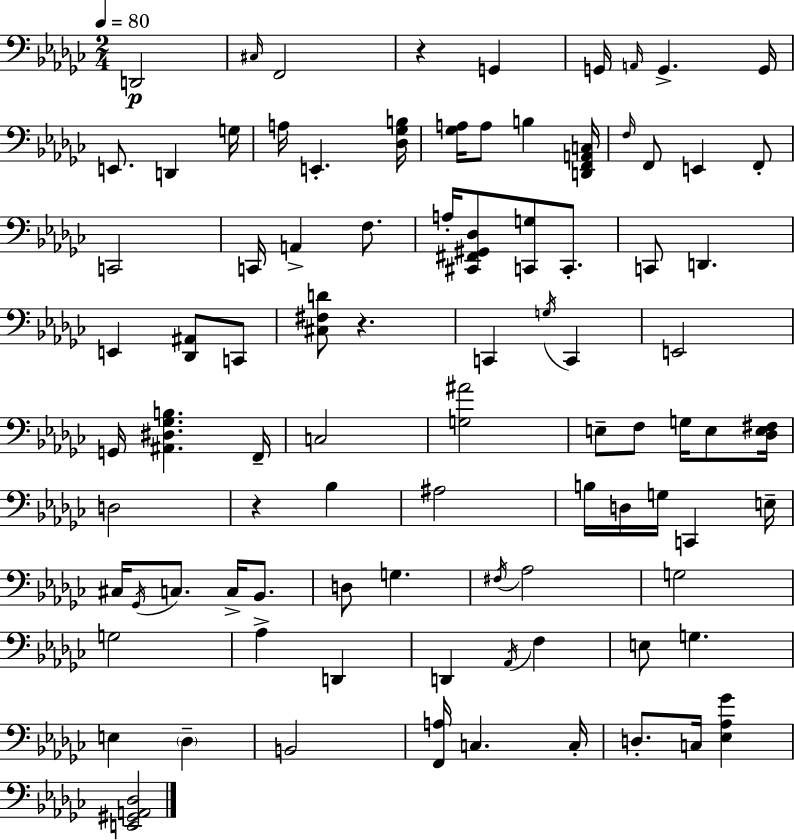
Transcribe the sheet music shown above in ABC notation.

X:1
T:
M:2/4
L:1/8
Q:1/4=80
K:Ebm clef=bass
!p!=D,,4 | {^C,/2} F,,4 | z2 =G,,2 | =G,,/2 {=A,,/2} !accent!=G,,3 =G,,/2 |
=E,,3/2 =D,,2 =G,/2 | =A,/2 .=E,,3 [D,G,=B,]/2 | [G,=A,]/2 =A, =B,2 [=D,,F,,=A,,=C,]/2 | {F,/2} F,, =E,,2 .F,, |
=C,,4 | =C,,/2 !accent!=A,,2 F,3/2 | .=A,/2 [^C,,^F,,^G,,D,] [=C,,=G,] .=C,,3/2 | =C,, =D,,3 |
=E,,2 [D,,^A,,] =C,, | [^C,^F,=D] z3 | =C,,2 {/=G,/2} =C,,2 | =E,,4 |
=G,,/2 [^A,,^D,_G,=B,]3 !tenuto!F,,/2 | =C,4 | [=G,^A]4 | !tenuto!=E, F, =G,/2 =E, [D,=E,^F,]/2 |
=D,4 | z2 B,2 | ^A,4 | =B,/2 =D,/2 =G,/2 =C,,2 !tenuto!=E,/2 |
^C,/2 {/G,,/2} =C,3/2 !accent!=C,/2 B,,3/2 | =D, =G,3 | {/^F,/2} A,4 | =G,4 |
=G,4 | !accent!A,2 =D,,2 | =D,,2 {/A,,/2} F,2 | =E, =G,3 |
=E,2 !tenuto!D,2 | =B,,4 | [F,,=A,]/2 =C,3 .=C,/2 | .=D,3/2 =C,/2 [E,A,G]2 |
[=E,,^G,,=A,,D,]4 |]